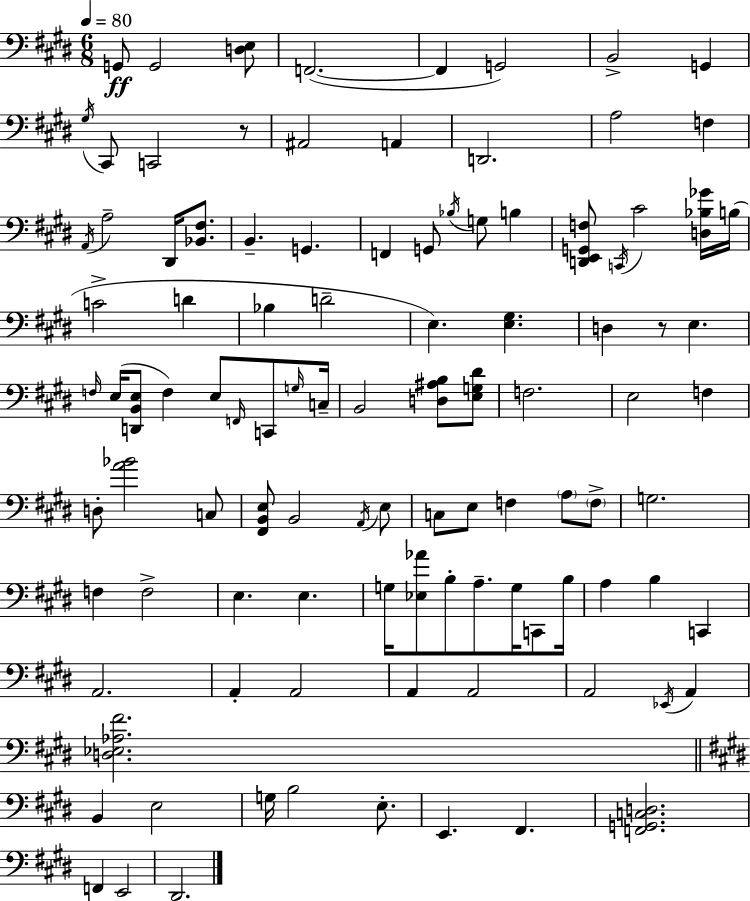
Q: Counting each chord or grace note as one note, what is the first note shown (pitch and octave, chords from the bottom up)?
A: G2